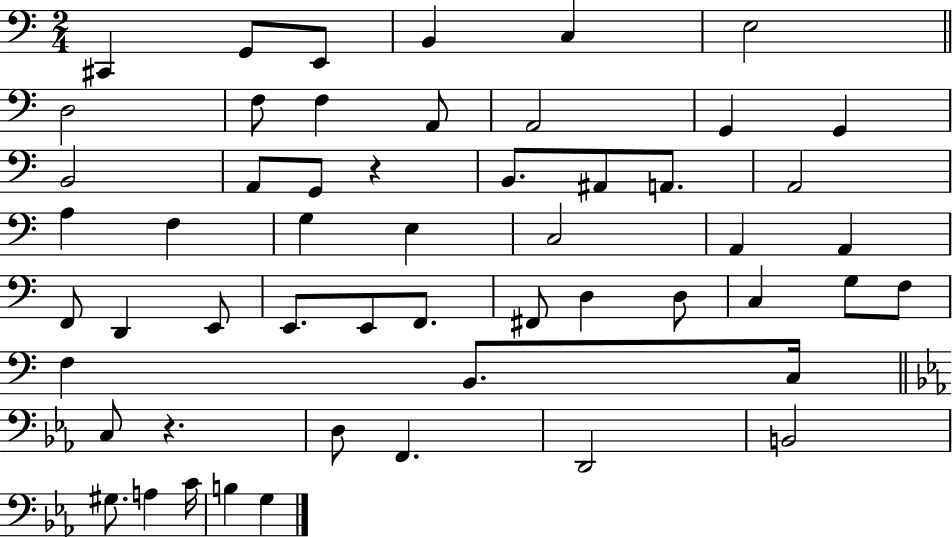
C#2/q G2/e E2/e B2/q C3/q E3/h D3/h F3/e F3/q A2/e A2/h G2/q G2/q B2/h A2/e G2/e R/q B2/e. A#2/e A2/e. A2/h A3/q F3/q G3/q E3/q C3/h A2/q A2/q F2/e D2/q E2/e E2/e. E2/e F2/e. F#2/e D3/q D3/e C3/q G3/e F3/e F3/q B2/e. C3/s C3/e R/q. D3/e F2/q. D2/h B2/h G#3/e. A3/q C4/s B3/q G3/q